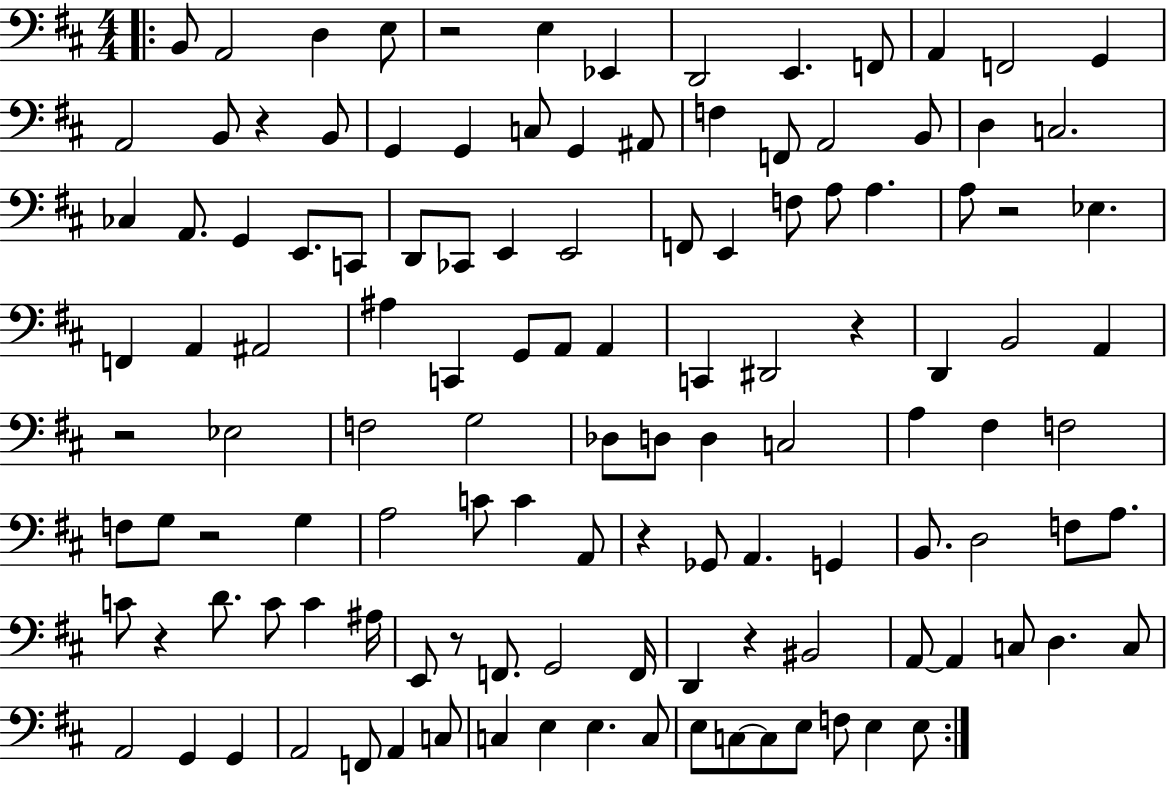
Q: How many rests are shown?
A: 10